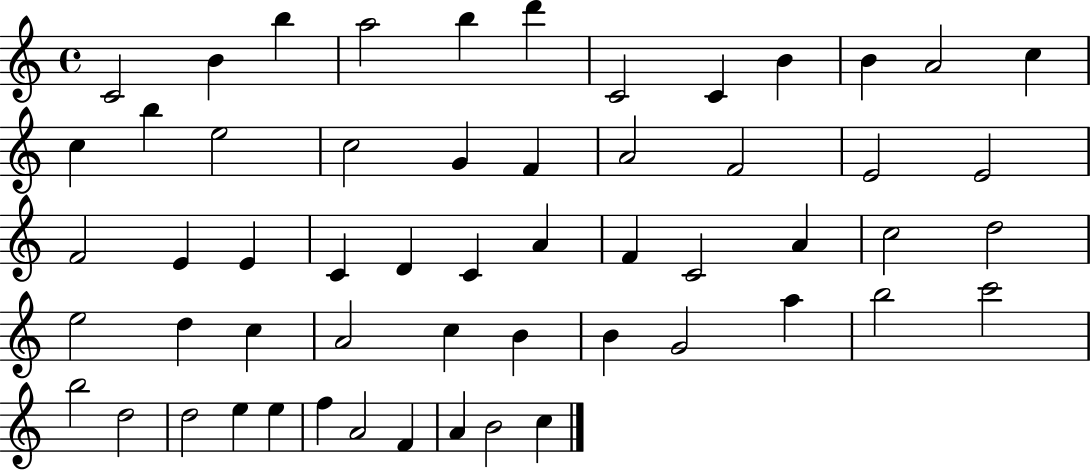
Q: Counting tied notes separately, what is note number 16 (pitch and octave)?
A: C5